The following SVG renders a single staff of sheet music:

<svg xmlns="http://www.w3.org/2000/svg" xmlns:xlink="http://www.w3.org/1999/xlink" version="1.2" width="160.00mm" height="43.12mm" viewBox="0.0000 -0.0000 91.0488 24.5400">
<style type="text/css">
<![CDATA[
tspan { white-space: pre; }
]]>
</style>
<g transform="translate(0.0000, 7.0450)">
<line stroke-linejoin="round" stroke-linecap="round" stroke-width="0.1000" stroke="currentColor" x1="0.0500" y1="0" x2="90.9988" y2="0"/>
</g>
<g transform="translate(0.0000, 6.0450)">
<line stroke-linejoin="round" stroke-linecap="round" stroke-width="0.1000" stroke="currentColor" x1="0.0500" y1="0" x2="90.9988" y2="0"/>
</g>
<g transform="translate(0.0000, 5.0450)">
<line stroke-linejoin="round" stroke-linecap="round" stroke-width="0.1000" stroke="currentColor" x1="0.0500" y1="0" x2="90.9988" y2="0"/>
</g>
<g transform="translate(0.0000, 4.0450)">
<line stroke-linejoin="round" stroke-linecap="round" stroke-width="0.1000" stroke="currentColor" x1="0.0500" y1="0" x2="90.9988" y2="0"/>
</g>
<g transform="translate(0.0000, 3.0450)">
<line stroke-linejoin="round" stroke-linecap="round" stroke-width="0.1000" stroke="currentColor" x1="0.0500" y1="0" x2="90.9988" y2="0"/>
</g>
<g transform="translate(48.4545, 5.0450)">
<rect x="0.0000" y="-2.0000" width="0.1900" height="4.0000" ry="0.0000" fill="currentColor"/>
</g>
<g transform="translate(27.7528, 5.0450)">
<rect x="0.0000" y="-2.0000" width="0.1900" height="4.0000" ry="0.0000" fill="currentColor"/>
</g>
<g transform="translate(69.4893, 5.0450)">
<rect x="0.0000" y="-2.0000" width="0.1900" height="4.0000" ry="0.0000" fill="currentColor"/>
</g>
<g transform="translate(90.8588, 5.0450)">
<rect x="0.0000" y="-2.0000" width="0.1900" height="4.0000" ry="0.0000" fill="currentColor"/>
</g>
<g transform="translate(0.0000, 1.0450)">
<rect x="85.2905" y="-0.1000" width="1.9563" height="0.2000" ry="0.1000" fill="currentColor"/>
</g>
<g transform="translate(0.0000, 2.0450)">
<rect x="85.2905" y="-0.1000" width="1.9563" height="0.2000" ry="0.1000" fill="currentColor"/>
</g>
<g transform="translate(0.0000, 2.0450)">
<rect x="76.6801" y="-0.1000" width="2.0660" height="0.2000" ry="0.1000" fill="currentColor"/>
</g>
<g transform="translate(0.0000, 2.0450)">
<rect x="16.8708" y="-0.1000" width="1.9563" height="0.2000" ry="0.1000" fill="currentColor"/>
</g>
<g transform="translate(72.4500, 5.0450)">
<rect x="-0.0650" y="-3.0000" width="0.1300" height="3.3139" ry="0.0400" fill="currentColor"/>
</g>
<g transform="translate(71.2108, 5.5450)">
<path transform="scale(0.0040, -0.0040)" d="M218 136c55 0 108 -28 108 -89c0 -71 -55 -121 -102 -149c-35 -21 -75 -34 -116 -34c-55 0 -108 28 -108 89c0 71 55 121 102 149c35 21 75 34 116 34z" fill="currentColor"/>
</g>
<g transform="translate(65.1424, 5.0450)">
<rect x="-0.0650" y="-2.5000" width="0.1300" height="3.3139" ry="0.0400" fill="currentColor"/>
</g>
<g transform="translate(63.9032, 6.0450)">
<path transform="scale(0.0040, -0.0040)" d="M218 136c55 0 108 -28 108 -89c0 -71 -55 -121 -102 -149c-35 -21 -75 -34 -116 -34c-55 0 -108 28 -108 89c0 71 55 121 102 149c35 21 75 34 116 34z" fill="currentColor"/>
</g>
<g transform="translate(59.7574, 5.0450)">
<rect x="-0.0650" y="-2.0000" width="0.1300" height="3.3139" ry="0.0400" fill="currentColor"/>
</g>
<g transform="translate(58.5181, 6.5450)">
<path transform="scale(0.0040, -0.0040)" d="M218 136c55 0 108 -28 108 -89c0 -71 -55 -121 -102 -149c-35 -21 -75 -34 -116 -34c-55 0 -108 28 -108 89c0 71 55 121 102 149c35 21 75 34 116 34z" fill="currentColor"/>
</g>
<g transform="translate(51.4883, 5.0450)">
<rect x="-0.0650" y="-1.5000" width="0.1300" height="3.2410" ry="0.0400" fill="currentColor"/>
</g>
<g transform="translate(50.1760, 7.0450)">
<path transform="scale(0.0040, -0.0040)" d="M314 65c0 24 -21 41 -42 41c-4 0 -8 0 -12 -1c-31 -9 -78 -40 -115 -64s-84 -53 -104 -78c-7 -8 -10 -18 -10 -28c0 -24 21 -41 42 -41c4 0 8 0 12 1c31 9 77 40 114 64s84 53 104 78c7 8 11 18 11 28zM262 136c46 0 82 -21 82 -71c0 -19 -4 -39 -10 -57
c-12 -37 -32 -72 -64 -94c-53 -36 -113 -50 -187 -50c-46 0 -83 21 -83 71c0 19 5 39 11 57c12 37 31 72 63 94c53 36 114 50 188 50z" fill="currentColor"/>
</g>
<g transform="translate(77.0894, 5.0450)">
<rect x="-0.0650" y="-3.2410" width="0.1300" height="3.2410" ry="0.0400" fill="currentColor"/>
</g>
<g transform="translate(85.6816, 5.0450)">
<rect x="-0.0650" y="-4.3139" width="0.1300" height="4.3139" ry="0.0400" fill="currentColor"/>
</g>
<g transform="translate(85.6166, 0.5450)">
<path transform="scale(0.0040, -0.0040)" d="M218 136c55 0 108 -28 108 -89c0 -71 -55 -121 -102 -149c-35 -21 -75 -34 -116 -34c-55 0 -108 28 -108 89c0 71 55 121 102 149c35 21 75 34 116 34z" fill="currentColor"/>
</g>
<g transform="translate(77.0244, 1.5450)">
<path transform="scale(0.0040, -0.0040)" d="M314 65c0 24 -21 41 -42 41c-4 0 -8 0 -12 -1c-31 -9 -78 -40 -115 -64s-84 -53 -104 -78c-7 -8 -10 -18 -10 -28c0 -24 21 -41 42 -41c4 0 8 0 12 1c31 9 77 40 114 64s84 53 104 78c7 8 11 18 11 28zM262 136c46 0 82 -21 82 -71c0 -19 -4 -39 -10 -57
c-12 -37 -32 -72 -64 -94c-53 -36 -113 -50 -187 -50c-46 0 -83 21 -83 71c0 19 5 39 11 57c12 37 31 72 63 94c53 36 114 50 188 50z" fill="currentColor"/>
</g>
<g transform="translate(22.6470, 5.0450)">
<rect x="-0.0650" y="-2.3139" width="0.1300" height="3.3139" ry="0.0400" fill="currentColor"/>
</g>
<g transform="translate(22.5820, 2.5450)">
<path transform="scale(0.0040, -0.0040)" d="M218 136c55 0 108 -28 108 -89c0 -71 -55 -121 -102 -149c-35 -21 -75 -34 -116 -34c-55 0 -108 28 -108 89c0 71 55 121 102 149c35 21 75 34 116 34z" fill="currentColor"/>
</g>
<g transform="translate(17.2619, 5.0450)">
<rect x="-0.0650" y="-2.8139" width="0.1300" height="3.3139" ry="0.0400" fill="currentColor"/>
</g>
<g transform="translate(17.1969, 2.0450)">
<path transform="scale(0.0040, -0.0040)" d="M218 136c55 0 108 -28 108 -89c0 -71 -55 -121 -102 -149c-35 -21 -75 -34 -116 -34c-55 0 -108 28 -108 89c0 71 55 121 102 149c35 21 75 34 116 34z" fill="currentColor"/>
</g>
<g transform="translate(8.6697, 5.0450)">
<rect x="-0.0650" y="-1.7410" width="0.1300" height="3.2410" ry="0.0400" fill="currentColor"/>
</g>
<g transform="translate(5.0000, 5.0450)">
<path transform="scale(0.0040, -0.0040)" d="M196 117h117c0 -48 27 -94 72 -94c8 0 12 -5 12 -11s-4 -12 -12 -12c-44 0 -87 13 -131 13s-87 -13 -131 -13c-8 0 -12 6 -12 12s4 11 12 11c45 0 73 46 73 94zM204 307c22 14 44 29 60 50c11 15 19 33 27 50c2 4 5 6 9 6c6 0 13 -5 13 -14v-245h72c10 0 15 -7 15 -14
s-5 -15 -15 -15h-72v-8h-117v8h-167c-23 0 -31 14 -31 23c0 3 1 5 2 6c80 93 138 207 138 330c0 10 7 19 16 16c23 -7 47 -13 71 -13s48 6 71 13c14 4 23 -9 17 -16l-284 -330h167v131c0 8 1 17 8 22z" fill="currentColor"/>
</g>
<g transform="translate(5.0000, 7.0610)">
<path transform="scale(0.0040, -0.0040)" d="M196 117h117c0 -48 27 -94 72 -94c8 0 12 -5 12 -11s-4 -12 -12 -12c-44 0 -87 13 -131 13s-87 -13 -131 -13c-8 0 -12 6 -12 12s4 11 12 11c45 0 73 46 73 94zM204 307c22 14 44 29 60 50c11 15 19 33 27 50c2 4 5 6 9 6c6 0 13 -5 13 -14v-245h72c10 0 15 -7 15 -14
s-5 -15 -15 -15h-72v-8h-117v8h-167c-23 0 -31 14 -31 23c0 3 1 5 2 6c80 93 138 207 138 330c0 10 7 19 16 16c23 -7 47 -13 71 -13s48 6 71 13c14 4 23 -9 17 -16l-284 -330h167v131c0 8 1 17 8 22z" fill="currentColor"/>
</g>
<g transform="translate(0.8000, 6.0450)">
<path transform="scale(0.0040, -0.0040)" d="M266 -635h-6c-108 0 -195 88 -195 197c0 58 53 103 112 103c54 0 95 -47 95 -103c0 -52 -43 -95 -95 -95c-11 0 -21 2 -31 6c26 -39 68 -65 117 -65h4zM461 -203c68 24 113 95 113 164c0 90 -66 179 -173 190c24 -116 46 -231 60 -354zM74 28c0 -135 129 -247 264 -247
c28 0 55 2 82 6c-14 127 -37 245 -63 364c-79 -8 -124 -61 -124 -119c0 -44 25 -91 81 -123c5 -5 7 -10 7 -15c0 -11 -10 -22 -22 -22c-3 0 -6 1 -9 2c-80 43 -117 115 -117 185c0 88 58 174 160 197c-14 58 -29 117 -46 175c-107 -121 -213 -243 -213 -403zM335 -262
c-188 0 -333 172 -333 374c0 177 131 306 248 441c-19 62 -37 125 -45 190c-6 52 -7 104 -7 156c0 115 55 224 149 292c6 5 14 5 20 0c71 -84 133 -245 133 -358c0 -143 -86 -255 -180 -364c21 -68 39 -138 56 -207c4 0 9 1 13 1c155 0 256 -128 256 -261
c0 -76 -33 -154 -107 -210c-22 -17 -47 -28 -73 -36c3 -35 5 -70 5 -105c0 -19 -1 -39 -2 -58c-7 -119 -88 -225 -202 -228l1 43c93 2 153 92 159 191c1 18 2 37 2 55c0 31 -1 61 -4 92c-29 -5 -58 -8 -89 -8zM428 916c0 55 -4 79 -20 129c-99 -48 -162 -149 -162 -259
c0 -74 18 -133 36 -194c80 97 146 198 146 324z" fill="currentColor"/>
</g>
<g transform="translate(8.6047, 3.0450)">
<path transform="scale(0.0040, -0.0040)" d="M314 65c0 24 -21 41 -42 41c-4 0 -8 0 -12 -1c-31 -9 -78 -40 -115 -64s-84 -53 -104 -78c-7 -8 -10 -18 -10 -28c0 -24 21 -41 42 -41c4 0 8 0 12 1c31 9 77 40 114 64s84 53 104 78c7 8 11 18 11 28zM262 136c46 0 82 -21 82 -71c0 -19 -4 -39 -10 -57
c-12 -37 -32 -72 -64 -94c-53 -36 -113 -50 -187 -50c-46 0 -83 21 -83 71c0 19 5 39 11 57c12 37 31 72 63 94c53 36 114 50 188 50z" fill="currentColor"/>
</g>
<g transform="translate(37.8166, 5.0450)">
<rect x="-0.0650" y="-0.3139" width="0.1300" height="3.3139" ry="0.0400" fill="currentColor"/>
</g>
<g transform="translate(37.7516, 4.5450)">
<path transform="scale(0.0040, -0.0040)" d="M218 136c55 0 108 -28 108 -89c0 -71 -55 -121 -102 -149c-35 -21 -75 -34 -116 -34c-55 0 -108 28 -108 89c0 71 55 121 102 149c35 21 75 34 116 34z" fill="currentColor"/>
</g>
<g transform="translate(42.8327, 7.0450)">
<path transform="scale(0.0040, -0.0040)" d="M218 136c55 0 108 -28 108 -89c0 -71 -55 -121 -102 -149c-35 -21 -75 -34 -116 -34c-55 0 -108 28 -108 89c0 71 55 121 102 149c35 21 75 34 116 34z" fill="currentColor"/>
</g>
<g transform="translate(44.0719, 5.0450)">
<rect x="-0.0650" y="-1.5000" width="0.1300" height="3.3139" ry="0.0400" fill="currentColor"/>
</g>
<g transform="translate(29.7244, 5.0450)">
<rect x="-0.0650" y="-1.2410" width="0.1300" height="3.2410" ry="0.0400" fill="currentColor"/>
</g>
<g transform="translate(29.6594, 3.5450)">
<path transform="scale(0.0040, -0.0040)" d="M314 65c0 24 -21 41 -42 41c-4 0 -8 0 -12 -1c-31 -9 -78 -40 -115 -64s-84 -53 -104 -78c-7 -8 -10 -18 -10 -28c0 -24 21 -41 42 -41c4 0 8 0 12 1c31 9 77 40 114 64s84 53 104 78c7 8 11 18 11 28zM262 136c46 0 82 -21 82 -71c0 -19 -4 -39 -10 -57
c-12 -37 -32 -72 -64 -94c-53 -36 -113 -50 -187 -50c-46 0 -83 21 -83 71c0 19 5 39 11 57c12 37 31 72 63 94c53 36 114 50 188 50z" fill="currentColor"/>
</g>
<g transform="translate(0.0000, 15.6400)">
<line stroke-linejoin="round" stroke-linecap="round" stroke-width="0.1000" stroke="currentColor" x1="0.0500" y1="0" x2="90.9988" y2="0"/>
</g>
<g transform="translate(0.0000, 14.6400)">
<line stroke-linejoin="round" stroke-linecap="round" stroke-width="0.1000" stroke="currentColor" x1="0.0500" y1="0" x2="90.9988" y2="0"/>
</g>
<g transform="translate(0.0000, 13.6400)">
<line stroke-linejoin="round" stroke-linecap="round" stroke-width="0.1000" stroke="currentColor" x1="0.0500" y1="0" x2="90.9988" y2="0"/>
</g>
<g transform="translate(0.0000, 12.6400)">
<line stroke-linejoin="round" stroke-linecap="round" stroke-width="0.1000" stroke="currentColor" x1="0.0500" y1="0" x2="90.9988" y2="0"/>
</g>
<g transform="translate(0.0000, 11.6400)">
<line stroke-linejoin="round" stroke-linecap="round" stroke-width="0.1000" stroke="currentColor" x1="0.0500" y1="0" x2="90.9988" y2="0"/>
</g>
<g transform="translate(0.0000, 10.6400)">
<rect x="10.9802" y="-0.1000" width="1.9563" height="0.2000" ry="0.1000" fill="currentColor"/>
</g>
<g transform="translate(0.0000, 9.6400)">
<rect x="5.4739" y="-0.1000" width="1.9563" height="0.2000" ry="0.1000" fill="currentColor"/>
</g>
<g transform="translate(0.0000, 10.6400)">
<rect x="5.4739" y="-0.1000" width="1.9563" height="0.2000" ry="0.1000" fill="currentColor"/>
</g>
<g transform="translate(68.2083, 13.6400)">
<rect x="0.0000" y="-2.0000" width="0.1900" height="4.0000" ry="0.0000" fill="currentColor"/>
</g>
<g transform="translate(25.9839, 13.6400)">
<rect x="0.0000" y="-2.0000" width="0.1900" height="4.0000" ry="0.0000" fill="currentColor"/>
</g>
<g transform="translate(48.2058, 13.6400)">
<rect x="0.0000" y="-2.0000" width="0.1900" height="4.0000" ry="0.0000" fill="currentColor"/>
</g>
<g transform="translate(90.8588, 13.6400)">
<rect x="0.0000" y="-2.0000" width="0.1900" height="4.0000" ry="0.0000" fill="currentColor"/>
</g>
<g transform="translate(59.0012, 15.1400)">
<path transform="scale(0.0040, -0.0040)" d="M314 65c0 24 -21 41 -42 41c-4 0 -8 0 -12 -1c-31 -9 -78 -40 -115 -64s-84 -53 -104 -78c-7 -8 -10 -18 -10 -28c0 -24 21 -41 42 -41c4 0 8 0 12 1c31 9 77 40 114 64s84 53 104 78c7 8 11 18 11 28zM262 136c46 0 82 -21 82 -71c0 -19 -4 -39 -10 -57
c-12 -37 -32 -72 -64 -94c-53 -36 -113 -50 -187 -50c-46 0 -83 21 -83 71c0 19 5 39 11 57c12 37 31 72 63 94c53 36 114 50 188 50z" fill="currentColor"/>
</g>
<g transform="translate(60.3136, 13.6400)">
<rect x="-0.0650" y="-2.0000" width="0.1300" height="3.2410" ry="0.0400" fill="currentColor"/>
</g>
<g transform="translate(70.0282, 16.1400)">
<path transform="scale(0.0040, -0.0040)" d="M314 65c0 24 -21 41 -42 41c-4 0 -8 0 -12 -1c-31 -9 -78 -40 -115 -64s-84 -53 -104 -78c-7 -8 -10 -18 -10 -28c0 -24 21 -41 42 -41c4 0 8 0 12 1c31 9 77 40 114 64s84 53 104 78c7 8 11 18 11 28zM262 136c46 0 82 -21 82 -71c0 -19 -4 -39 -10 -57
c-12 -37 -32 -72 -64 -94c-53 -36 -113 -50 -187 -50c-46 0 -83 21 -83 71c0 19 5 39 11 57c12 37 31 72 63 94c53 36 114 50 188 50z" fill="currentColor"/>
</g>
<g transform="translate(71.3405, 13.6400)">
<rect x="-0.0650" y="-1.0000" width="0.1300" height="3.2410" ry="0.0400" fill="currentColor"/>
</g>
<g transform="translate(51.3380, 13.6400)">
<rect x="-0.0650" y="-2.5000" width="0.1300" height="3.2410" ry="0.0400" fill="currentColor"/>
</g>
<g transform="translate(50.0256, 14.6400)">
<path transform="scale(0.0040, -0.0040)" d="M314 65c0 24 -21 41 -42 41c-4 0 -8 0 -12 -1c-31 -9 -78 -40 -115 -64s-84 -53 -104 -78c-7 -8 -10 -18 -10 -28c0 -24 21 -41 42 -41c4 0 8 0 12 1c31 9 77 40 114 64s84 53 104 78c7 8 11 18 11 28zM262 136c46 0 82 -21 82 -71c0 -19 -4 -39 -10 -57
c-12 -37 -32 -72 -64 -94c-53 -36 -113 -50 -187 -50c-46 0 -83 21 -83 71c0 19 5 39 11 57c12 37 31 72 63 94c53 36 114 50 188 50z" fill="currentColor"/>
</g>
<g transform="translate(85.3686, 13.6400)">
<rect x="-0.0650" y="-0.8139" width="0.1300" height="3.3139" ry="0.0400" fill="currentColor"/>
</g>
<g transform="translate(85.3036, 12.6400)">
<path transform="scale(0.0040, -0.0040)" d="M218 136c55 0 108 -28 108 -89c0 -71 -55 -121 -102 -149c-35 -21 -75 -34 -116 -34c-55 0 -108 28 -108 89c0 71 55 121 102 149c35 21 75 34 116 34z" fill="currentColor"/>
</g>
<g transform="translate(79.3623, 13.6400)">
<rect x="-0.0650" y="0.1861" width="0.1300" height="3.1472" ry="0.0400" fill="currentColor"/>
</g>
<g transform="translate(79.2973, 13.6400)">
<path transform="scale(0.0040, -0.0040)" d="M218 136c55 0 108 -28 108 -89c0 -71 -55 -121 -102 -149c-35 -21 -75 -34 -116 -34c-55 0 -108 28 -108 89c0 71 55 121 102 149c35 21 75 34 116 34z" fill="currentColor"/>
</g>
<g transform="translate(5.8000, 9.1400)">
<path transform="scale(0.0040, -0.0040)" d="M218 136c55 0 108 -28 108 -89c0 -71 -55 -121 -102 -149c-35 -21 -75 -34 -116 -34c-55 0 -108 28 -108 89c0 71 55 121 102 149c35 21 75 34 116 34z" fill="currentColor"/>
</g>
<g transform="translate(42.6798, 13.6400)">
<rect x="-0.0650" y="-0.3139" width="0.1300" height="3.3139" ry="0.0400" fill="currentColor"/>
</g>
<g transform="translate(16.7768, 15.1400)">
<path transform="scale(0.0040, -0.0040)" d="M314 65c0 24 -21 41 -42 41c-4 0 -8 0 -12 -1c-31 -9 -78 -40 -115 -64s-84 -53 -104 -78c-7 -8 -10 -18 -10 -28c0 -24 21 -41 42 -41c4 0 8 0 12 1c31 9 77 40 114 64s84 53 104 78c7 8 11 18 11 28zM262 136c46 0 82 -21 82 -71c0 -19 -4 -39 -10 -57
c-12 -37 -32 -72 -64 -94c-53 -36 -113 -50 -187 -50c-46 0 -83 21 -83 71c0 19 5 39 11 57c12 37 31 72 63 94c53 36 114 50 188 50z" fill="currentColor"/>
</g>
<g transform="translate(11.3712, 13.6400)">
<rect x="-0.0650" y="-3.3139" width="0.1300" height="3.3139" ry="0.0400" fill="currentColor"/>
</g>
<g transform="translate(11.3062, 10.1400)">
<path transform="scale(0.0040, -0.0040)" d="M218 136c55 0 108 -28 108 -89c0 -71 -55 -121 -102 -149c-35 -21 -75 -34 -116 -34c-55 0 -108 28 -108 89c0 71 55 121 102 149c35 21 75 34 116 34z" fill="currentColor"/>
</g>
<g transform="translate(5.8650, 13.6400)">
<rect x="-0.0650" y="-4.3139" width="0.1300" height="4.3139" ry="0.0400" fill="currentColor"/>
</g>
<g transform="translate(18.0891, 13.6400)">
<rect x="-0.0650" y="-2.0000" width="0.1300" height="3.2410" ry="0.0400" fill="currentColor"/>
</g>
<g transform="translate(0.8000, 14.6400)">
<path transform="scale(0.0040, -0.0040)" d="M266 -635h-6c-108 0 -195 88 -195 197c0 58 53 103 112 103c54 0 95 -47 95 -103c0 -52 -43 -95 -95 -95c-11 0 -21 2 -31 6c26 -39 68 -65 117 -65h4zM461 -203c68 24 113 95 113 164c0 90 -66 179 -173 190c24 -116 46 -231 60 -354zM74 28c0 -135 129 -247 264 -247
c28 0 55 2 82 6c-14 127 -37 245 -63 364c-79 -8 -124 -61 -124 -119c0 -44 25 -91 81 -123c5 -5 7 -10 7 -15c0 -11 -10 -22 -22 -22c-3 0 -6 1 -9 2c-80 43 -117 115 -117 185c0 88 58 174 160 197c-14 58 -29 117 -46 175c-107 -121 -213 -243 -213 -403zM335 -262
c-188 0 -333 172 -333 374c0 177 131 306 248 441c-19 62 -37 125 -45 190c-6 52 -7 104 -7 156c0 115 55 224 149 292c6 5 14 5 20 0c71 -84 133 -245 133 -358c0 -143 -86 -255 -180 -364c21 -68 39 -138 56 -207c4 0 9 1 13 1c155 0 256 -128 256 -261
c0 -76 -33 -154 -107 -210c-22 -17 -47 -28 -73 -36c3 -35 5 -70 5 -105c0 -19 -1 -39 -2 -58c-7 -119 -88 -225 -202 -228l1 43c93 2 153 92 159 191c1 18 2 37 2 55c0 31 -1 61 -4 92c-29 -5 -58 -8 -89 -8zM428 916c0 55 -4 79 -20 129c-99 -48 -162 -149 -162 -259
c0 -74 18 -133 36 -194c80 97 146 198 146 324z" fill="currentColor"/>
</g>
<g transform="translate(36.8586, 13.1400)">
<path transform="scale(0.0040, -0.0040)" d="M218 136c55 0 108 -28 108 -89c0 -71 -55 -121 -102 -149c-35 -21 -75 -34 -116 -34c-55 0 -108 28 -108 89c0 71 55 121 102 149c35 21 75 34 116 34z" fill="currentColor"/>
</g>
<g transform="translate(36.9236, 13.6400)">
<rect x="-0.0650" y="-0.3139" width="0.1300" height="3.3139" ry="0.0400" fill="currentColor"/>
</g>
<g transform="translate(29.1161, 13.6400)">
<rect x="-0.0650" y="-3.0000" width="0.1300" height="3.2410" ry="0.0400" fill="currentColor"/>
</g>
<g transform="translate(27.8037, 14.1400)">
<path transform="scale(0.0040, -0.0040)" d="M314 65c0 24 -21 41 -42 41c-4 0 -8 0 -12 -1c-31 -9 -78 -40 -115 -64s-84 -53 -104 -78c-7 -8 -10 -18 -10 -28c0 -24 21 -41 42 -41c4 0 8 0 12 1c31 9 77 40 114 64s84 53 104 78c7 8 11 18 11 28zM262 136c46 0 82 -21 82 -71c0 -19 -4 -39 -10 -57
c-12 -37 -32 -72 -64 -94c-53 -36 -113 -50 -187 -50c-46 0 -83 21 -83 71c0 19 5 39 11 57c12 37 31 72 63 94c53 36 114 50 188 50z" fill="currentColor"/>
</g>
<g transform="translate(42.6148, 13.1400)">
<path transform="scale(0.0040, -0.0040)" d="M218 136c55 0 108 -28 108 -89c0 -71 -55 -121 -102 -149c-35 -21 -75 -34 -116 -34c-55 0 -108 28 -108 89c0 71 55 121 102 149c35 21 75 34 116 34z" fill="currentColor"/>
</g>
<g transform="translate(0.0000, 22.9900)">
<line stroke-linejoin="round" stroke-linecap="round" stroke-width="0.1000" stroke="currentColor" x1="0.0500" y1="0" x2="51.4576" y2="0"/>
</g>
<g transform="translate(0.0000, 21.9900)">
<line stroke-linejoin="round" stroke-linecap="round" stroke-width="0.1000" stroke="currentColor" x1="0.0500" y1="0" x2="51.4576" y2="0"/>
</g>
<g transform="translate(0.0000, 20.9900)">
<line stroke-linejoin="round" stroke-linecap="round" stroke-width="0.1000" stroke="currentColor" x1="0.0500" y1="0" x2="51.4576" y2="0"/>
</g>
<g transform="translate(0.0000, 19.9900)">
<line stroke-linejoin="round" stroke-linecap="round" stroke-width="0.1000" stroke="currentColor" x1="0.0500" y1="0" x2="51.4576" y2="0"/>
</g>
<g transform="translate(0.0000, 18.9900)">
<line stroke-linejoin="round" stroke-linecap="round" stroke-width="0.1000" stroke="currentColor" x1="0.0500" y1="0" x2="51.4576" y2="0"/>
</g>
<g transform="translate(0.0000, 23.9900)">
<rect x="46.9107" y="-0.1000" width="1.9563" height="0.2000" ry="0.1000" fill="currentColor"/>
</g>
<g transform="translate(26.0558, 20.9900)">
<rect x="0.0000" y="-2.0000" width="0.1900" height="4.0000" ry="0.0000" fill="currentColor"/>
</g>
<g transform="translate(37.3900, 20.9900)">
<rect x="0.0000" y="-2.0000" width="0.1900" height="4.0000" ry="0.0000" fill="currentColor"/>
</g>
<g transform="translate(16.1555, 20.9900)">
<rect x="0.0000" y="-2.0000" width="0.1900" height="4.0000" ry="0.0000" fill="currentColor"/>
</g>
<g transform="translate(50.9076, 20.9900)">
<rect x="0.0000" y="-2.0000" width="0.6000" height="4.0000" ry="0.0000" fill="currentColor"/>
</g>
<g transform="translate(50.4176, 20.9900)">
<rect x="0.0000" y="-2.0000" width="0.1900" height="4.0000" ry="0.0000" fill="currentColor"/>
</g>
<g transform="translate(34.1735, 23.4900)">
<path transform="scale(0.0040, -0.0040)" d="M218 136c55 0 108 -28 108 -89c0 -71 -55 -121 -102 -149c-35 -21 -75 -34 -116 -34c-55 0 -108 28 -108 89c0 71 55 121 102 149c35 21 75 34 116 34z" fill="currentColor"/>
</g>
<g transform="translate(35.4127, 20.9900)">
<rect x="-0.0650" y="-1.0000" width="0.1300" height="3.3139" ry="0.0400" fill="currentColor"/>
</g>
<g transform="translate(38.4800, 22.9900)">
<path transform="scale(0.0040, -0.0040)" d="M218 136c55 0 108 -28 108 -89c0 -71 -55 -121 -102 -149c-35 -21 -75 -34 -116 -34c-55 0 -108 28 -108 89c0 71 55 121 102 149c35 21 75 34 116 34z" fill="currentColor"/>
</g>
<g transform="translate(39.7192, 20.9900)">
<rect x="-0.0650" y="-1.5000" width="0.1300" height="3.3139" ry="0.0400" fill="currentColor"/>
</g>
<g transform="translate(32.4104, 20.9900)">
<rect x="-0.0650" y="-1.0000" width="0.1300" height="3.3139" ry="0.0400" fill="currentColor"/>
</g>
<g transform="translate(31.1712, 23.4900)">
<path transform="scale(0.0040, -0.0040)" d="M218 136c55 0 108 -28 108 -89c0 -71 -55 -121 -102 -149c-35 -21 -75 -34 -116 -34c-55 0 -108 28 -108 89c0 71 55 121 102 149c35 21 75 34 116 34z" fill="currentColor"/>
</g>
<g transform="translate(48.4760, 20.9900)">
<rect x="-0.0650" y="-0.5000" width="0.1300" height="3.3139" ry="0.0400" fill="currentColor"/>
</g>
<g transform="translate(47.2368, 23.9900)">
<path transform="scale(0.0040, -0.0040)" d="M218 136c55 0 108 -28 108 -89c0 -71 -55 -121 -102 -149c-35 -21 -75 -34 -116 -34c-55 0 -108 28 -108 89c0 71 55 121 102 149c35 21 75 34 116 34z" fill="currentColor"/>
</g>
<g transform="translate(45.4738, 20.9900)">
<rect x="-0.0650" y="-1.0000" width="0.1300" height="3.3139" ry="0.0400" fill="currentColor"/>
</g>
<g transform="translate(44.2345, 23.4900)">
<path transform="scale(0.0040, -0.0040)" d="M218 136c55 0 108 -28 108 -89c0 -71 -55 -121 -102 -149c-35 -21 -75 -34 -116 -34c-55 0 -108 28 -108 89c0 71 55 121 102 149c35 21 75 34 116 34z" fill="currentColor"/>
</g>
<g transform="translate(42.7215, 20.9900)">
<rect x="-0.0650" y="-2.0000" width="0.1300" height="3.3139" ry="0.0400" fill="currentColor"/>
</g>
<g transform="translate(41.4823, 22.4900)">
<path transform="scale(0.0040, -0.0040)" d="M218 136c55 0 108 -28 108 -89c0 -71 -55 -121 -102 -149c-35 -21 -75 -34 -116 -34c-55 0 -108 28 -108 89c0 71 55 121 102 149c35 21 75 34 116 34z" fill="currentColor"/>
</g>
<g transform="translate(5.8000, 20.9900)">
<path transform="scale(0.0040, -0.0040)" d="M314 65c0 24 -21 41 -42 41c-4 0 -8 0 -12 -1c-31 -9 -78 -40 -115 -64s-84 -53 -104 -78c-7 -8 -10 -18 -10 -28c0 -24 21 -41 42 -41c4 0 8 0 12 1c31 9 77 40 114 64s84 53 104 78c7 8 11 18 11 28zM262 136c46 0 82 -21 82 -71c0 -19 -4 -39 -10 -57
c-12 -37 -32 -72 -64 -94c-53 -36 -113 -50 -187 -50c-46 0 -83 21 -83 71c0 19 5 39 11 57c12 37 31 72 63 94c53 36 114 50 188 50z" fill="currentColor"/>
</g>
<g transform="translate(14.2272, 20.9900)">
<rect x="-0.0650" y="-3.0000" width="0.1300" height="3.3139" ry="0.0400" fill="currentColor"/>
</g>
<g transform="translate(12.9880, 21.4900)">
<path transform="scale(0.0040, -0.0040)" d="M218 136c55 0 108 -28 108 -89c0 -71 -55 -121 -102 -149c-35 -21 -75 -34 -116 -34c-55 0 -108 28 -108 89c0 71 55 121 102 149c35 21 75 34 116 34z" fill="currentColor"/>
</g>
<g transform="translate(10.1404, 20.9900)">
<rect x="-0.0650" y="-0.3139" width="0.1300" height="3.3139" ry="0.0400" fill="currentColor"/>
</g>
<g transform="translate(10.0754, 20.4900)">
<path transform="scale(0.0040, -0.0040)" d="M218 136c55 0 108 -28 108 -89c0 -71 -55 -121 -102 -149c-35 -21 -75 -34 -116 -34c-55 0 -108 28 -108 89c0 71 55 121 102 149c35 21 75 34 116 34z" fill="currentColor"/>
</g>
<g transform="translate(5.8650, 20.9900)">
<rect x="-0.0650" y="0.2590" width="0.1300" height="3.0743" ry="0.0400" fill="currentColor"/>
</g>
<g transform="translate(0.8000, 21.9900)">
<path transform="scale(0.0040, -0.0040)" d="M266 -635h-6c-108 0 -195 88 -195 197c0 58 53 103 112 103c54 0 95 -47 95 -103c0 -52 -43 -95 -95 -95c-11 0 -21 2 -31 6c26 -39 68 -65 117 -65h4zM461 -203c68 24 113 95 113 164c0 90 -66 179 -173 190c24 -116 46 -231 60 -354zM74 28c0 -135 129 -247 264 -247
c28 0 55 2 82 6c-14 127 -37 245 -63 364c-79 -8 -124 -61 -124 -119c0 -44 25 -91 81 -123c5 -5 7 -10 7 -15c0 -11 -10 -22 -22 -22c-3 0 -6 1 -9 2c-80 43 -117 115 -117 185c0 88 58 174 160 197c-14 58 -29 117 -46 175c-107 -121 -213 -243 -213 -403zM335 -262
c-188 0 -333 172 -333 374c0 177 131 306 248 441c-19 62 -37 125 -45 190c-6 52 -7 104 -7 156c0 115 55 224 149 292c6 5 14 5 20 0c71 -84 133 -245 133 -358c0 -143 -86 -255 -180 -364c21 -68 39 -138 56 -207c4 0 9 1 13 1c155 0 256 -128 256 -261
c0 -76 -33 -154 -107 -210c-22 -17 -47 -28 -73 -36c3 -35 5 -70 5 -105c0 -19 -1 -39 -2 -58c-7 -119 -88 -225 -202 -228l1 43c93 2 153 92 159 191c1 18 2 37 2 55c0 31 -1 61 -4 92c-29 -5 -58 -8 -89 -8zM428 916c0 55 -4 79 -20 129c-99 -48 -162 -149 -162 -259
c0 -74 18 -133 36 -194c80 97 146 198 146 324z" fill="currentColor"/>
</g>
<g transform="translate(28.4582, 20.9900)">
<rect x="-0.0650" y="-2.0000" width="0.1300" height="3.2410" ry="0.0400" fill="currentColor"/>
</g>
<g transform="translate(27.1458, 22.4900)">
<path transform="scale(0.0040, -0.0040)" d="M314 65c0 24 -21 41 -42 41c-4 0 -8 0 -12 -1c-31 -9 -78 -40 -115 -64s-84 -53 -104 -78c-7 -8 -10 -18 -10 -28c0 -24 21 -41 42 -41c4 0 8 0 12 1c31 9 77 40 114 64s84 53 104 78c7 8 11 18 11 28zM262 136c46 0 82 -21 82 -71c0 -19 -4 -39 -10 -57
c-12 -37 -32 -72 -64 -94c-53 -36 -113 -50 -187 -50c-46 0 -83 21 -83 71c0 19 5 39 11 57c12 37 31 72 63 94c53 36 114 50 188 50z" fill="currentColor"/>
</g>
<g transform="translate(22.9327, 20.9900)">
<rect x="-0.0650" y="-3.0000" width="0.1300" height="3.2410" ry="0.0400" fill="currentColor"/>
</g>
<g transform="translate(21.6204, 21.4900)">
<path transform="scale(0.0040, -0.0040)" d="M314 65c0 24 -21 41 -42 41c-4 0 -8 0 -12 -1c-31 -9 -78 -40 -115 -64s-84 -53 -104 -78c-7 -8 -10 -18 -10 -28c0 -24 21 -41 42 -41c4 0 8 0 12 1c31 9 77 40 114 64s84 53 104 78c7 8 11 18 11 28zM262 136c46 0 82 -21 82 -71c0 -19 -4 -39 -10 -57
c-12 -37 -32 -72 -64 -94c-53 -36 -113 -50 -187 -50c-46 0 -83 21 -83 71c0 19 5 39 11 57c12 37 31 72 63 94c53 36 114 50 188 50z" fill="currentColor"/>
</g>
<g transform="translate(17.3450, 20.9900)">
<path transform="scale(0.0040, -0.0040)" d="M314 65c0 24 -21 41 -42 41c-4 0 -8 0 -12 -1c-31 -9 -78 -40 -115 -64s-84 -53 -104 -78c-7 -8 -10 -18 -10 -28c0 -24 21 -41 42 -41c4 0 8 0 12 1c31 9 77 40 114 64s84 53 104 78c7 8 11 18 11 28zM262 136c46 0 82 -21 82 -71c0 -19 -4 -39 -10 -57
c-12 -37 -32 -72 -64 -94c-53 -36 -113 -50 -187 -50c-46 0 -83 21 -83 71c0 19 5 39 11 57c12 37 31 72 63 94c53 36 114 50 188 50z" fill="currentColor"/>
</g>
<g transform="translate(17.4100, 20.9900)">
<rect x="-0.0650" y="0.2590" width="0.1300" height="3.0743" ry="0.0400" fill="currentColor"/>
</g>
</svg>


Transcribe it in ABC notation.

X:1
T:
M:4/4
L:1/8
K:C
f4 a2 g2 | e4 c2 E2 | E4 F2 G2 | A2 b4 d'2 |
d'2 b2 F4 | A4 c2 c2 | G4 F4 | D4 B2 d2 |
B4 c2 A2 | B4 A4 | F4 D2 D2 | E2 F2 D2 C2 |]